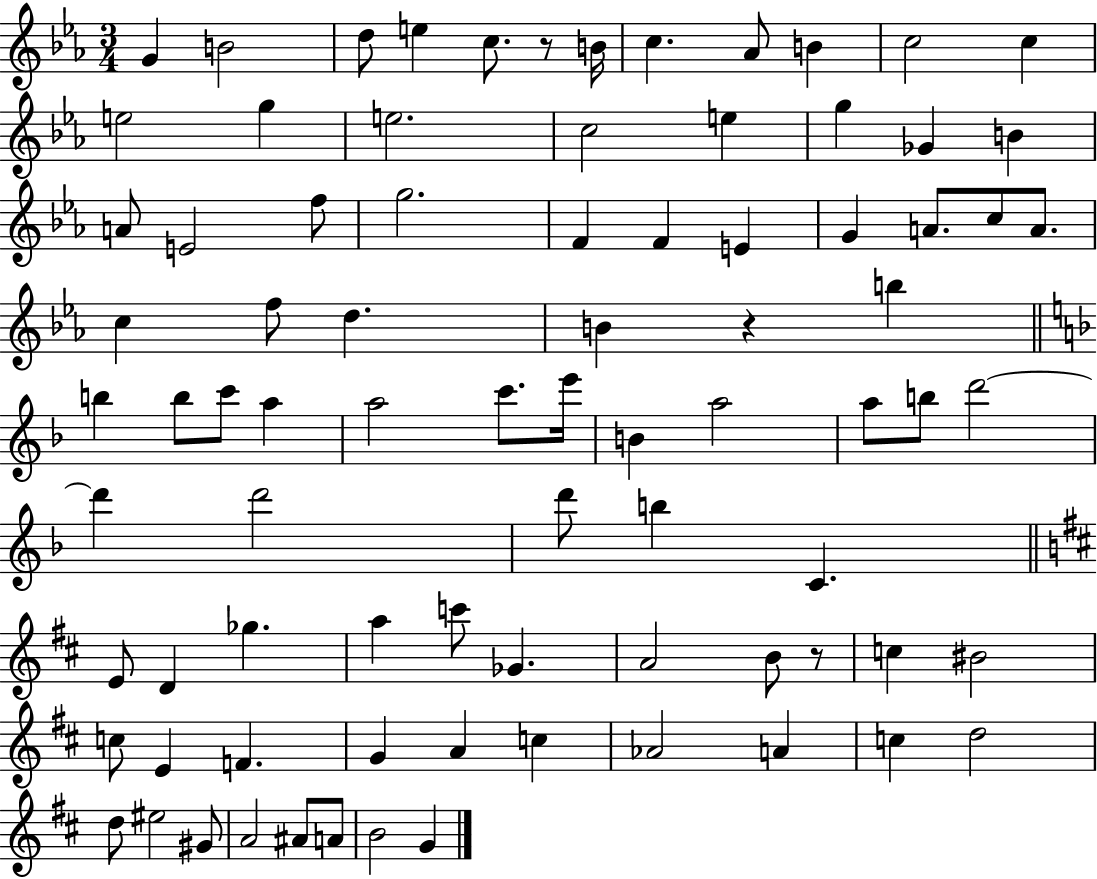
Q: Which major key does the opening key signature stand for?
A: Eb major